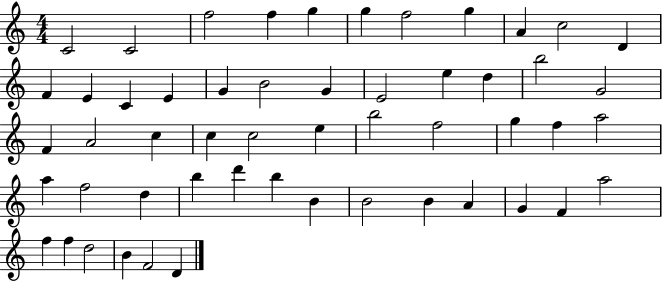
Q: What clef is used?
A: treble